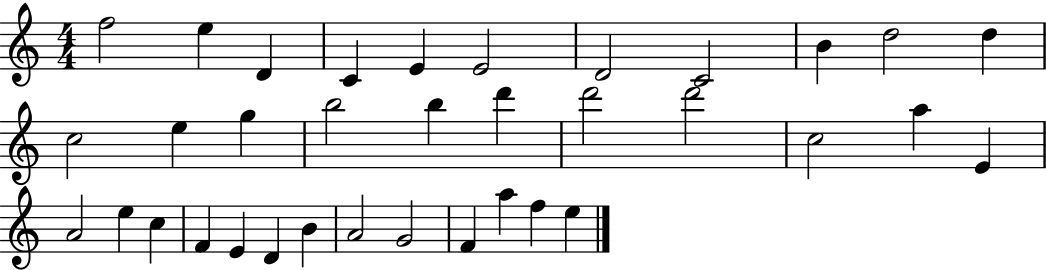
F5/h E5/q D4/q C4/q E4/q E4/h D4/h C4/h B4/q D5/h D5/q C5/h E5/q G5/q B5/h B5/q D6/q D6/h D6/h C5/h A5/q E4/q A4/h E5/q C5/q F4/q E4/q D4/q B4/q A4/h G4/h F4/q A5/q F5/q E5/q